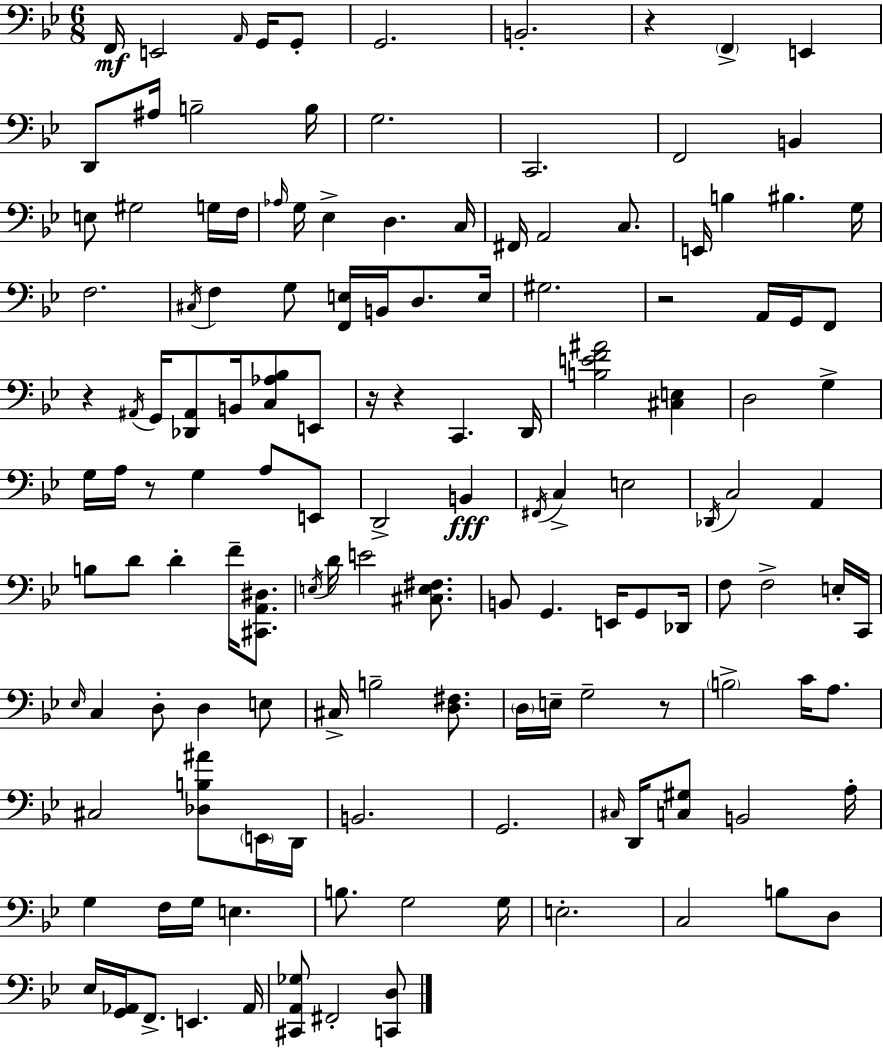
{
  \clef bass
  \numericTimeSignature
  \time 6/8
  \key bes \major
  f,16\mf e,2 \grace { a,16 } g,16 g,8-. | g,2. | b,2.-. | r4 \parenthesize f,4-> e,4 | \break d,8 ais16 b2-- b16 | g2. | c,2. | f,2 b,4 | \break e8 gis2 g16 f16 | \grace { aes16 } g16 ees4-> d4. c16 | fis,16 a,2 c8. | e,16 b4 bis4. g16 | \break f2. | \acciaccatura { cis16 } f4 g8 <f, e>16 b,16 d8. e16 | gis2. | r2 a,16 g,16 f,8 | \break r4 \acciaccatura { ais,16 } g,16 <des, ais,>8 b,16 <c aes bes>8 e,8 | r16 r4 c,4. d,16 | <b e' f' ais'>2 <cis e>4 | d2 g4-> | \break g16 a16 r8 g4 a8 e,8 | d,2-> b,4\fff | \acciaccatura { fis,16 } c4-> e2 | \acciaccatura { des,16 } c2 a,4 | \break b8 d'8 d'4-. f'16-- <cis, a, dis>8. | \acciaccatura { e16 } d'16 e'2 <cis e fis>8. | b,8 g,4. e,16 g,8 des,16 | f8 f2-> e16-. c,16 | \break \grace { ees16 } c4 d8-. d4 e8 | cis16-> b2-- <d fis>8. | \parenthesize d16 e16-- g2-- r8 | \parenthesize b2-> c'16 a8. | \break cis2 <des b ais'>8 \parenthesize e,16 d,16 | b,2. | g,2. | \grace { cis16 } d,16 <c gis>8 b,2 a16-. | \break g4 f16 g16 e4. | b8. g2 g16 | e2.-. | c2 b8 d8 | \break ees16 <g, aes,>16 f,8.-> e,4. aes,16 | <cis, a, ges>8 fis,2-. <c, d>8 | \bar "|."
}